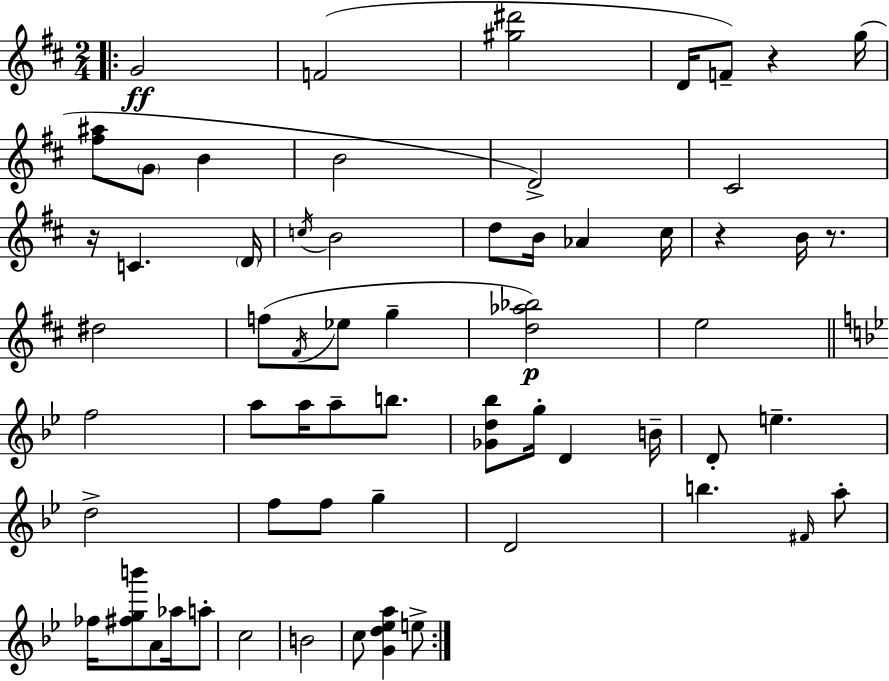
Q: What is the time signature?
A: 2/4